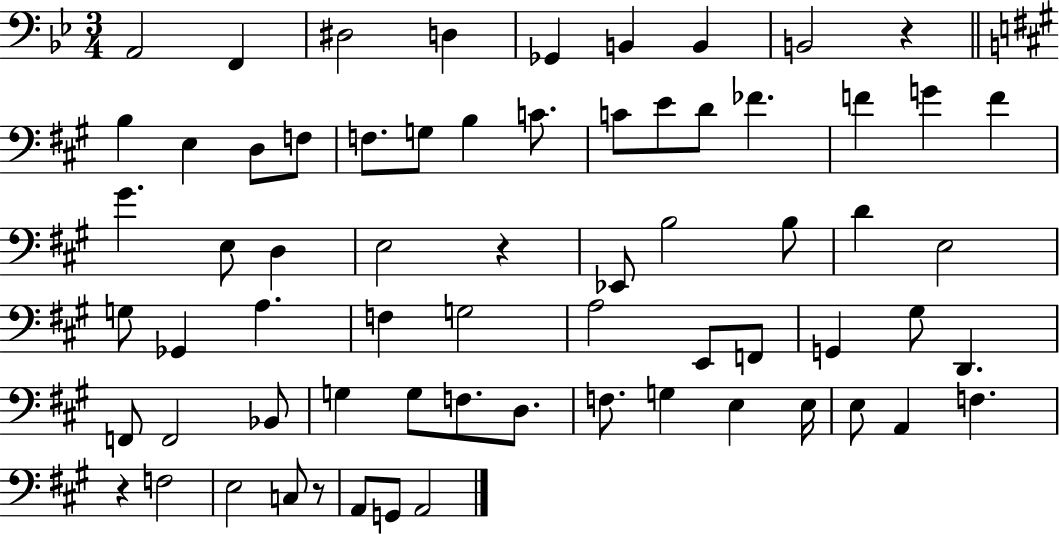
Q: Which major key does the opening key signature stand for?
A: Bb major